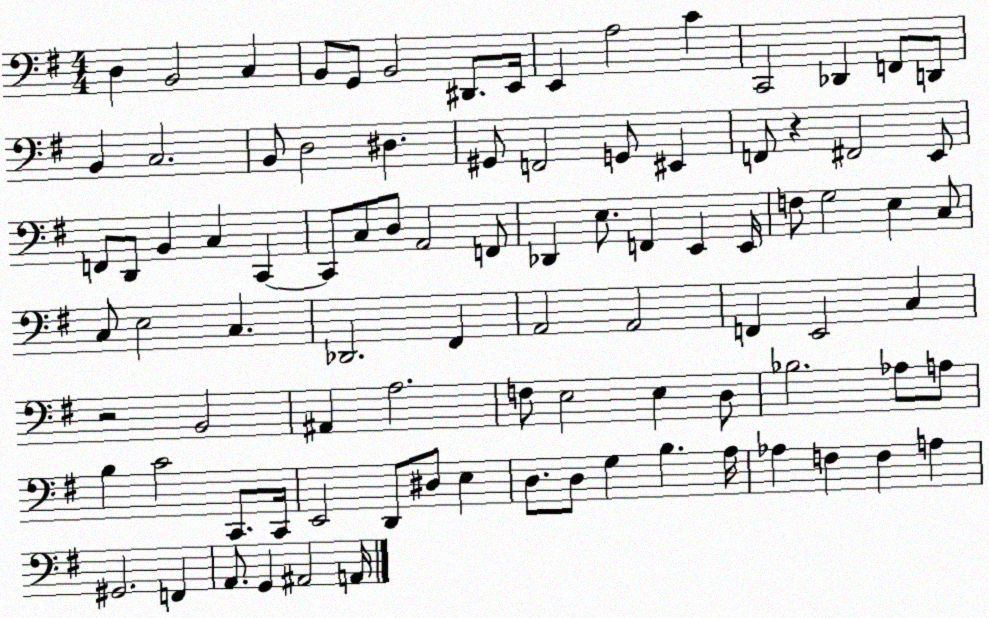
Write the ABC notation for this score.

X:1
T:
M:4/4
L:1/8
K:G clef=bass
D,2 B,,4 C,2 | B,, G,, B,,4 ^D,,3/2 E,,/2 | E,,2 A,4 C2 | C,,4 _D,,2 =F,, =D,, |
B,,2 C,6 | B,, D,4 ^D,3 | ^G,, =F,,4 =G,, ^E,,2 | =F,, z2 ^F,,4 E,, |
=F,, D,, B,,2 C,2 C,,2- | C,, C, D, A,,4 =F,, | _D,,2 E,3/2 =F,,2 E,,2 E,,/2 | =F, G,4 E,2 C, |
C, E,4 C,3 | _D,,6 F,,2 | A,,4 A,,4 | =F,,2 E,,4 C,2 |
z4 B,,4 | ^A,,2 =A,6 | =F, E,4 E,2 D, | _B,6 _A, =A, |
B,2 C4 C,,3/2 C,,/2 | E,,4 D,, ^D, E,2 | D,3/2 D, G,2 B,3 A,/2 | _A,2 =F,2 =F,2 =A,2 |
^G,,6 =F,,2 | A,,3/2 G,,2 ^A,,4 =A,,/2 |]